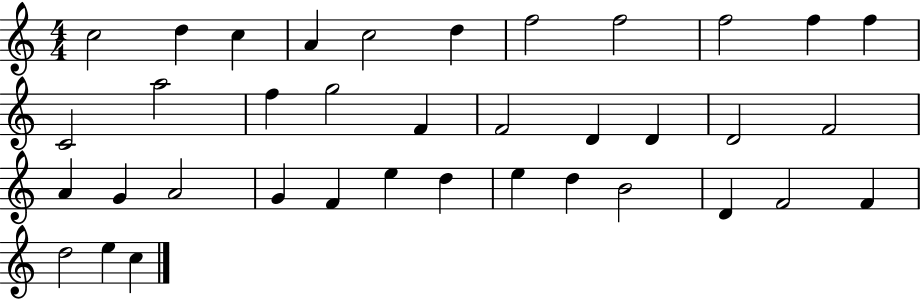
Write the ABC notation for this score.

X:1
T:
M:4/4
L:1/8
K:C
c4 d2 c2 | A2 c4 d2 | f4 f4 | f4 f2 f2 |
C4 a4 | f2 g4 F2 | F4 D2 D2 | D4 F4 |
A2 G2 A4 | G2 F2 e2 d2 | e2 d2 B4 | D2 F4 F2 |
d4 e2 c2 |]